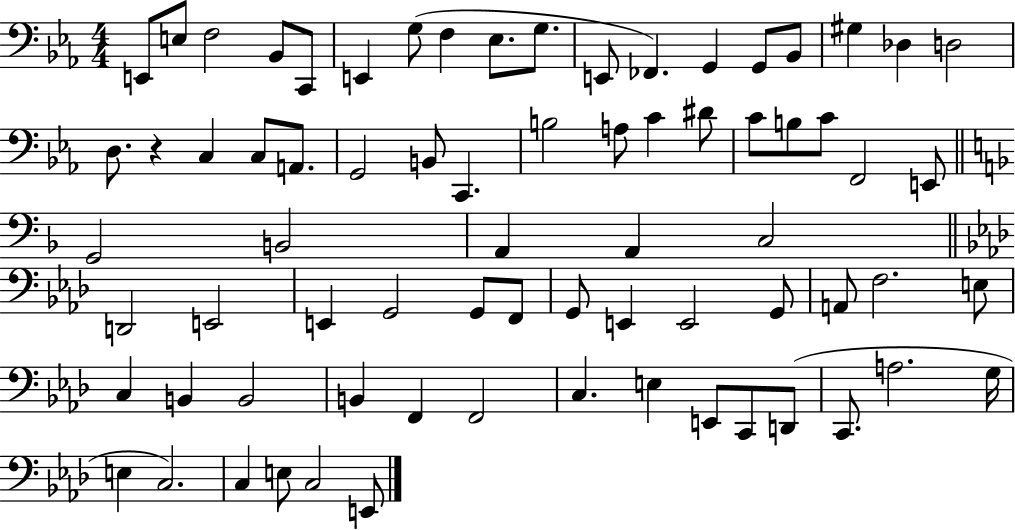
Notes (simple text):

E2/e E3/e F3/h Bb2/e C2/e E2/q G3/e F3/q Eb3/e. G3/e. E2/e Fb2/q. G2/q G2/e Bb2/e G#3/q Db3/q D3/h D3/e. R/q C3/q C3/e A2/e. G2/h B2/e C2/q. B3/h A3/e C4/q D#4/e C4/e B3/e C4/e F2/h E2/e G2/h B2/h A2/q A2/q C3/h D2/h E2/h E2/q G2/h G2/e F2/e G2/e E2/q E2/h G2/e A2/e F3/h. E3/e C3/q B2/q B2/h B2/q F2/q F2/h C3/q. E3/q E2/e C2/e D2/e C2/e. A3/h. G3/s E3/q C3/h. C3/q E3/e C3/h E2/e